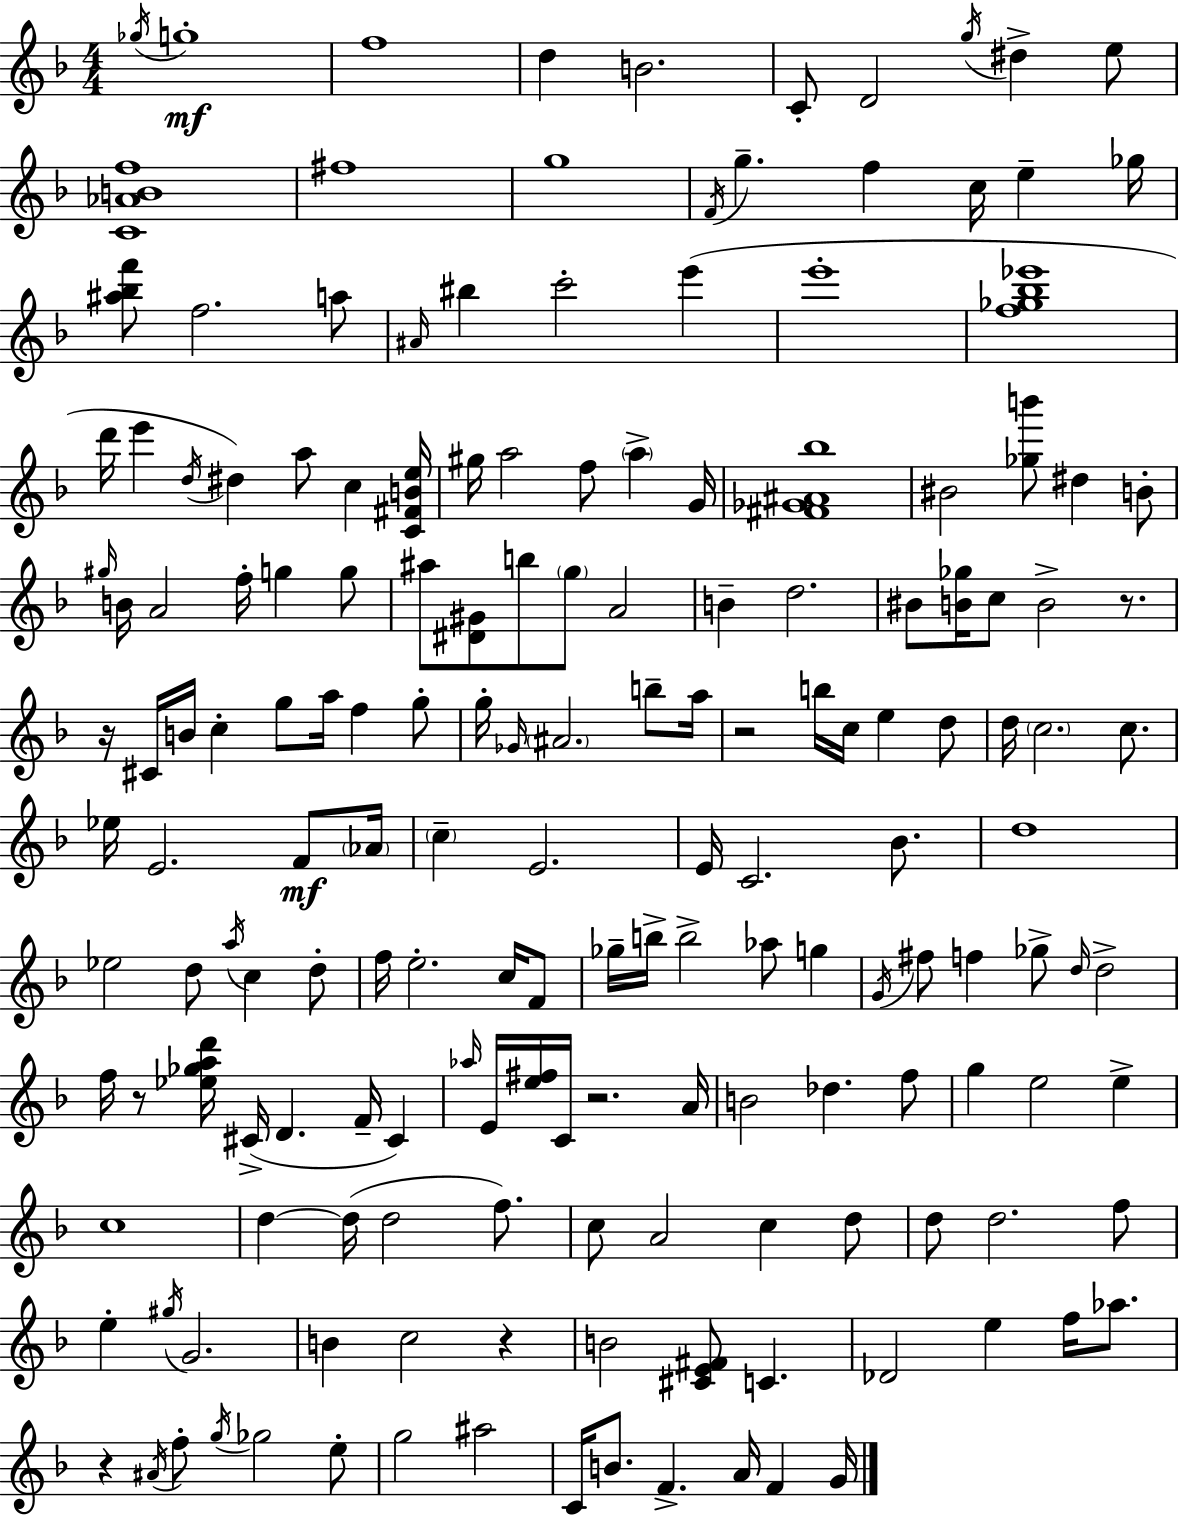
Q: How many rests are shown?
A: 7